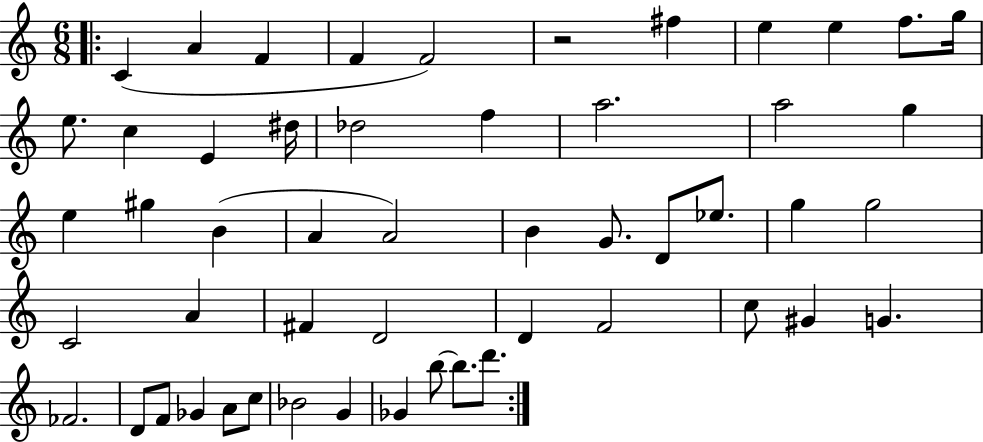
C4/q A4/q F4/q F4/q F4/h R/h F#5/q E5/q E5/q F5/e. G5/s E5/e. C5/q E4/q D#5/s Db5/h F5/q A5/h. A5/h G5/q E5/q G#5/q B4/q A4/q A4/h B4/q G4/e. D4/e Eb5/e. G5/q G5/h C4/h A4/q F#4/q D4/h D4/q F4/h C5/e G#4/q G4/q. Fb4/h. D4/e F4/e Gb4/q A4/e C5/e Bb4/h G4/q Gb4/q B5/e B5/e. D6/e.